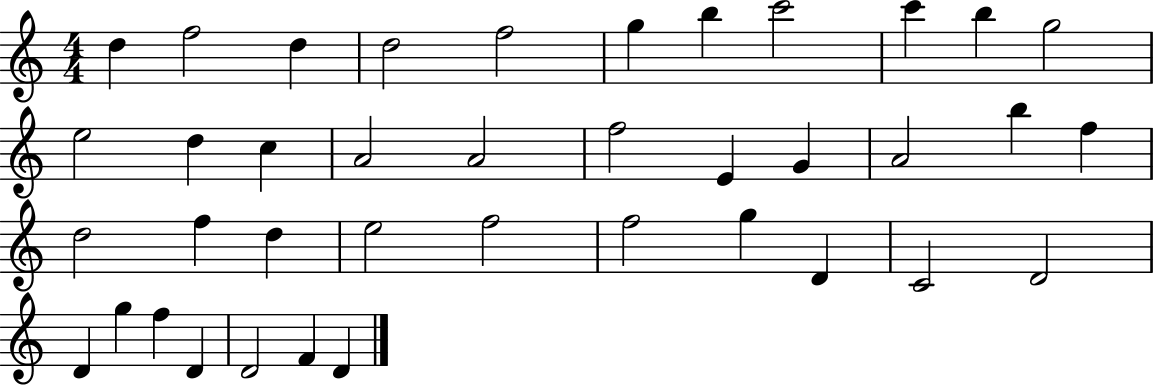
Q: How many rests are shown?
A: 0